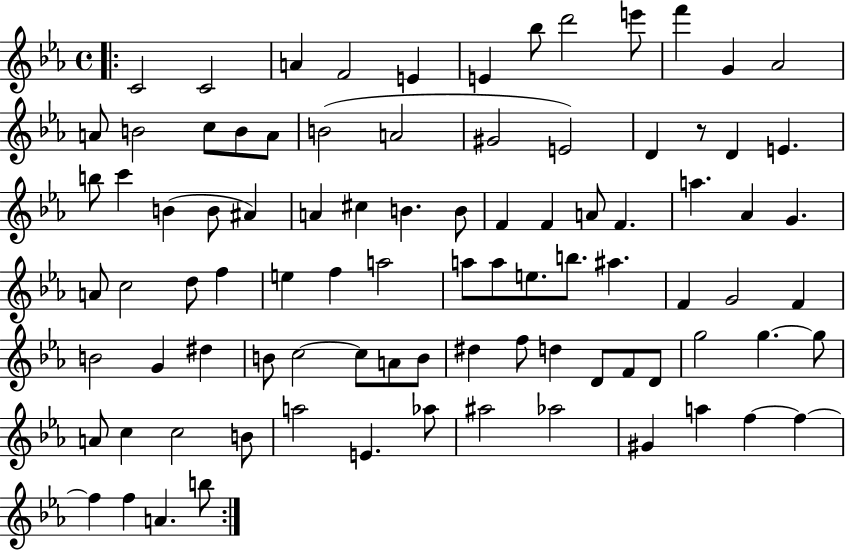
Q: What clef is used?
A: treble